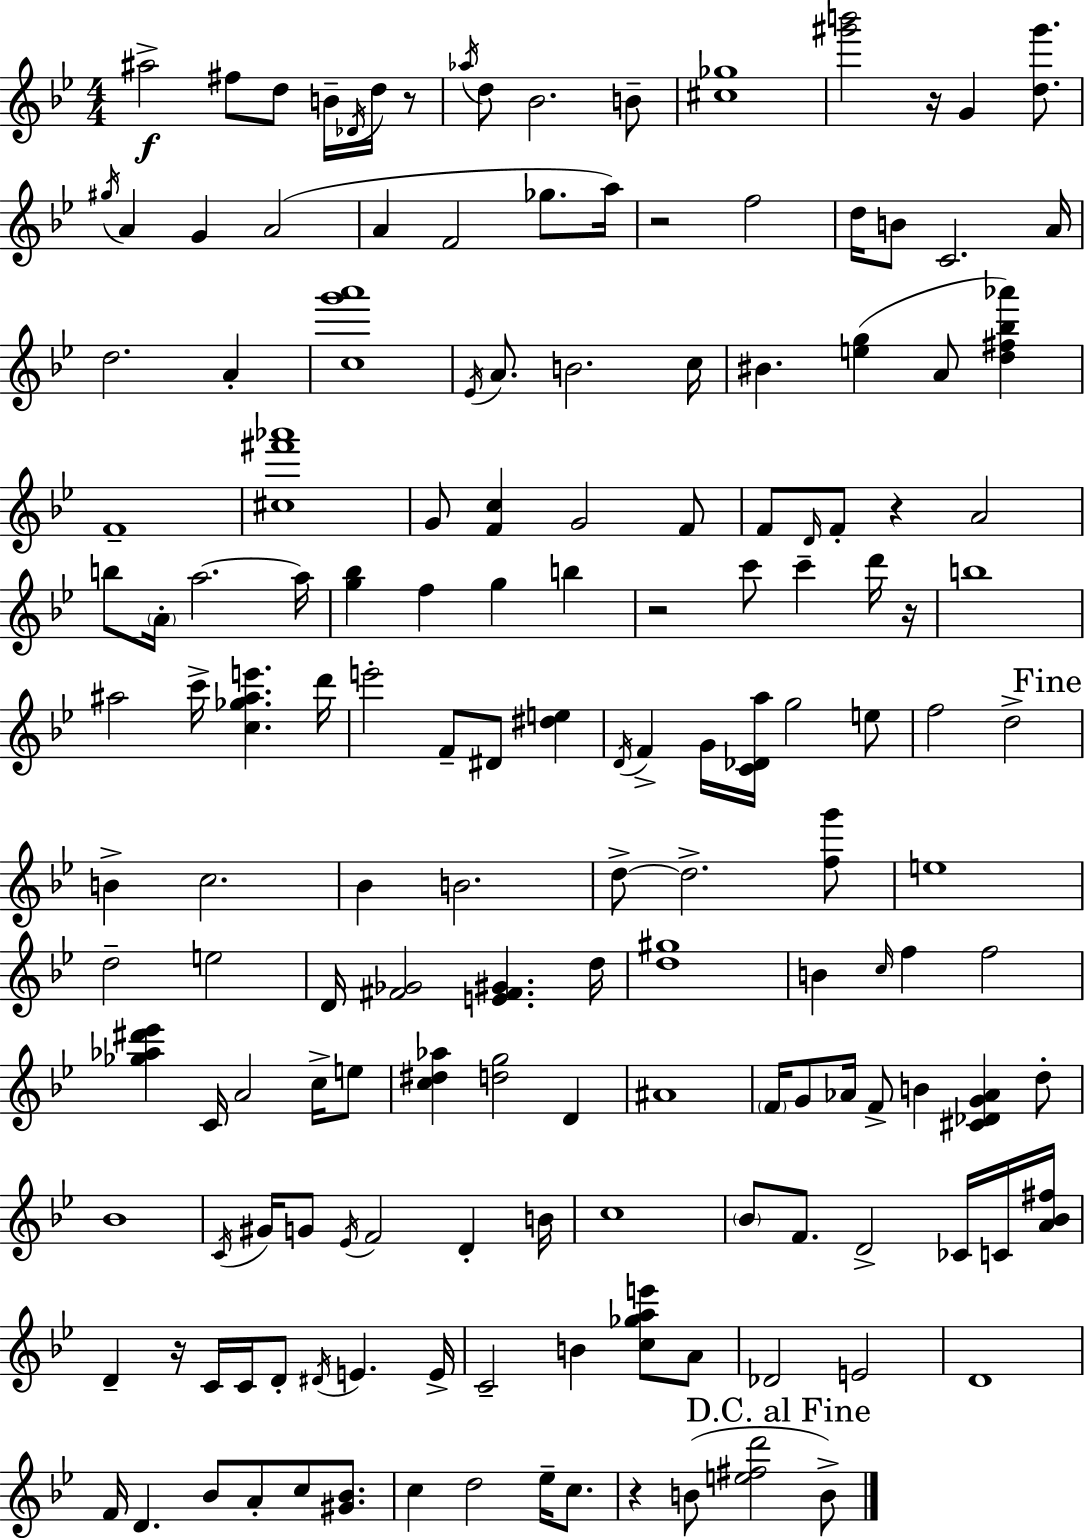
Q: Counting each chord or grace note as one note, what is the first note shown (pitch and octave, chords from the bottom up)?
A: A#5